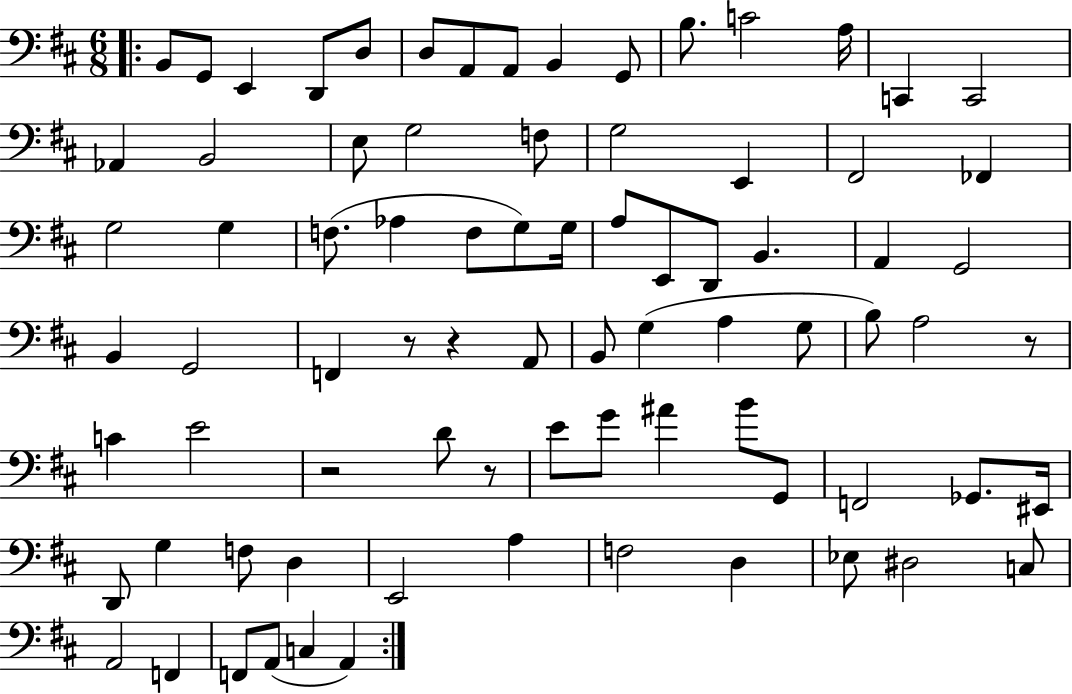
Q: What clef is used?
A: bass